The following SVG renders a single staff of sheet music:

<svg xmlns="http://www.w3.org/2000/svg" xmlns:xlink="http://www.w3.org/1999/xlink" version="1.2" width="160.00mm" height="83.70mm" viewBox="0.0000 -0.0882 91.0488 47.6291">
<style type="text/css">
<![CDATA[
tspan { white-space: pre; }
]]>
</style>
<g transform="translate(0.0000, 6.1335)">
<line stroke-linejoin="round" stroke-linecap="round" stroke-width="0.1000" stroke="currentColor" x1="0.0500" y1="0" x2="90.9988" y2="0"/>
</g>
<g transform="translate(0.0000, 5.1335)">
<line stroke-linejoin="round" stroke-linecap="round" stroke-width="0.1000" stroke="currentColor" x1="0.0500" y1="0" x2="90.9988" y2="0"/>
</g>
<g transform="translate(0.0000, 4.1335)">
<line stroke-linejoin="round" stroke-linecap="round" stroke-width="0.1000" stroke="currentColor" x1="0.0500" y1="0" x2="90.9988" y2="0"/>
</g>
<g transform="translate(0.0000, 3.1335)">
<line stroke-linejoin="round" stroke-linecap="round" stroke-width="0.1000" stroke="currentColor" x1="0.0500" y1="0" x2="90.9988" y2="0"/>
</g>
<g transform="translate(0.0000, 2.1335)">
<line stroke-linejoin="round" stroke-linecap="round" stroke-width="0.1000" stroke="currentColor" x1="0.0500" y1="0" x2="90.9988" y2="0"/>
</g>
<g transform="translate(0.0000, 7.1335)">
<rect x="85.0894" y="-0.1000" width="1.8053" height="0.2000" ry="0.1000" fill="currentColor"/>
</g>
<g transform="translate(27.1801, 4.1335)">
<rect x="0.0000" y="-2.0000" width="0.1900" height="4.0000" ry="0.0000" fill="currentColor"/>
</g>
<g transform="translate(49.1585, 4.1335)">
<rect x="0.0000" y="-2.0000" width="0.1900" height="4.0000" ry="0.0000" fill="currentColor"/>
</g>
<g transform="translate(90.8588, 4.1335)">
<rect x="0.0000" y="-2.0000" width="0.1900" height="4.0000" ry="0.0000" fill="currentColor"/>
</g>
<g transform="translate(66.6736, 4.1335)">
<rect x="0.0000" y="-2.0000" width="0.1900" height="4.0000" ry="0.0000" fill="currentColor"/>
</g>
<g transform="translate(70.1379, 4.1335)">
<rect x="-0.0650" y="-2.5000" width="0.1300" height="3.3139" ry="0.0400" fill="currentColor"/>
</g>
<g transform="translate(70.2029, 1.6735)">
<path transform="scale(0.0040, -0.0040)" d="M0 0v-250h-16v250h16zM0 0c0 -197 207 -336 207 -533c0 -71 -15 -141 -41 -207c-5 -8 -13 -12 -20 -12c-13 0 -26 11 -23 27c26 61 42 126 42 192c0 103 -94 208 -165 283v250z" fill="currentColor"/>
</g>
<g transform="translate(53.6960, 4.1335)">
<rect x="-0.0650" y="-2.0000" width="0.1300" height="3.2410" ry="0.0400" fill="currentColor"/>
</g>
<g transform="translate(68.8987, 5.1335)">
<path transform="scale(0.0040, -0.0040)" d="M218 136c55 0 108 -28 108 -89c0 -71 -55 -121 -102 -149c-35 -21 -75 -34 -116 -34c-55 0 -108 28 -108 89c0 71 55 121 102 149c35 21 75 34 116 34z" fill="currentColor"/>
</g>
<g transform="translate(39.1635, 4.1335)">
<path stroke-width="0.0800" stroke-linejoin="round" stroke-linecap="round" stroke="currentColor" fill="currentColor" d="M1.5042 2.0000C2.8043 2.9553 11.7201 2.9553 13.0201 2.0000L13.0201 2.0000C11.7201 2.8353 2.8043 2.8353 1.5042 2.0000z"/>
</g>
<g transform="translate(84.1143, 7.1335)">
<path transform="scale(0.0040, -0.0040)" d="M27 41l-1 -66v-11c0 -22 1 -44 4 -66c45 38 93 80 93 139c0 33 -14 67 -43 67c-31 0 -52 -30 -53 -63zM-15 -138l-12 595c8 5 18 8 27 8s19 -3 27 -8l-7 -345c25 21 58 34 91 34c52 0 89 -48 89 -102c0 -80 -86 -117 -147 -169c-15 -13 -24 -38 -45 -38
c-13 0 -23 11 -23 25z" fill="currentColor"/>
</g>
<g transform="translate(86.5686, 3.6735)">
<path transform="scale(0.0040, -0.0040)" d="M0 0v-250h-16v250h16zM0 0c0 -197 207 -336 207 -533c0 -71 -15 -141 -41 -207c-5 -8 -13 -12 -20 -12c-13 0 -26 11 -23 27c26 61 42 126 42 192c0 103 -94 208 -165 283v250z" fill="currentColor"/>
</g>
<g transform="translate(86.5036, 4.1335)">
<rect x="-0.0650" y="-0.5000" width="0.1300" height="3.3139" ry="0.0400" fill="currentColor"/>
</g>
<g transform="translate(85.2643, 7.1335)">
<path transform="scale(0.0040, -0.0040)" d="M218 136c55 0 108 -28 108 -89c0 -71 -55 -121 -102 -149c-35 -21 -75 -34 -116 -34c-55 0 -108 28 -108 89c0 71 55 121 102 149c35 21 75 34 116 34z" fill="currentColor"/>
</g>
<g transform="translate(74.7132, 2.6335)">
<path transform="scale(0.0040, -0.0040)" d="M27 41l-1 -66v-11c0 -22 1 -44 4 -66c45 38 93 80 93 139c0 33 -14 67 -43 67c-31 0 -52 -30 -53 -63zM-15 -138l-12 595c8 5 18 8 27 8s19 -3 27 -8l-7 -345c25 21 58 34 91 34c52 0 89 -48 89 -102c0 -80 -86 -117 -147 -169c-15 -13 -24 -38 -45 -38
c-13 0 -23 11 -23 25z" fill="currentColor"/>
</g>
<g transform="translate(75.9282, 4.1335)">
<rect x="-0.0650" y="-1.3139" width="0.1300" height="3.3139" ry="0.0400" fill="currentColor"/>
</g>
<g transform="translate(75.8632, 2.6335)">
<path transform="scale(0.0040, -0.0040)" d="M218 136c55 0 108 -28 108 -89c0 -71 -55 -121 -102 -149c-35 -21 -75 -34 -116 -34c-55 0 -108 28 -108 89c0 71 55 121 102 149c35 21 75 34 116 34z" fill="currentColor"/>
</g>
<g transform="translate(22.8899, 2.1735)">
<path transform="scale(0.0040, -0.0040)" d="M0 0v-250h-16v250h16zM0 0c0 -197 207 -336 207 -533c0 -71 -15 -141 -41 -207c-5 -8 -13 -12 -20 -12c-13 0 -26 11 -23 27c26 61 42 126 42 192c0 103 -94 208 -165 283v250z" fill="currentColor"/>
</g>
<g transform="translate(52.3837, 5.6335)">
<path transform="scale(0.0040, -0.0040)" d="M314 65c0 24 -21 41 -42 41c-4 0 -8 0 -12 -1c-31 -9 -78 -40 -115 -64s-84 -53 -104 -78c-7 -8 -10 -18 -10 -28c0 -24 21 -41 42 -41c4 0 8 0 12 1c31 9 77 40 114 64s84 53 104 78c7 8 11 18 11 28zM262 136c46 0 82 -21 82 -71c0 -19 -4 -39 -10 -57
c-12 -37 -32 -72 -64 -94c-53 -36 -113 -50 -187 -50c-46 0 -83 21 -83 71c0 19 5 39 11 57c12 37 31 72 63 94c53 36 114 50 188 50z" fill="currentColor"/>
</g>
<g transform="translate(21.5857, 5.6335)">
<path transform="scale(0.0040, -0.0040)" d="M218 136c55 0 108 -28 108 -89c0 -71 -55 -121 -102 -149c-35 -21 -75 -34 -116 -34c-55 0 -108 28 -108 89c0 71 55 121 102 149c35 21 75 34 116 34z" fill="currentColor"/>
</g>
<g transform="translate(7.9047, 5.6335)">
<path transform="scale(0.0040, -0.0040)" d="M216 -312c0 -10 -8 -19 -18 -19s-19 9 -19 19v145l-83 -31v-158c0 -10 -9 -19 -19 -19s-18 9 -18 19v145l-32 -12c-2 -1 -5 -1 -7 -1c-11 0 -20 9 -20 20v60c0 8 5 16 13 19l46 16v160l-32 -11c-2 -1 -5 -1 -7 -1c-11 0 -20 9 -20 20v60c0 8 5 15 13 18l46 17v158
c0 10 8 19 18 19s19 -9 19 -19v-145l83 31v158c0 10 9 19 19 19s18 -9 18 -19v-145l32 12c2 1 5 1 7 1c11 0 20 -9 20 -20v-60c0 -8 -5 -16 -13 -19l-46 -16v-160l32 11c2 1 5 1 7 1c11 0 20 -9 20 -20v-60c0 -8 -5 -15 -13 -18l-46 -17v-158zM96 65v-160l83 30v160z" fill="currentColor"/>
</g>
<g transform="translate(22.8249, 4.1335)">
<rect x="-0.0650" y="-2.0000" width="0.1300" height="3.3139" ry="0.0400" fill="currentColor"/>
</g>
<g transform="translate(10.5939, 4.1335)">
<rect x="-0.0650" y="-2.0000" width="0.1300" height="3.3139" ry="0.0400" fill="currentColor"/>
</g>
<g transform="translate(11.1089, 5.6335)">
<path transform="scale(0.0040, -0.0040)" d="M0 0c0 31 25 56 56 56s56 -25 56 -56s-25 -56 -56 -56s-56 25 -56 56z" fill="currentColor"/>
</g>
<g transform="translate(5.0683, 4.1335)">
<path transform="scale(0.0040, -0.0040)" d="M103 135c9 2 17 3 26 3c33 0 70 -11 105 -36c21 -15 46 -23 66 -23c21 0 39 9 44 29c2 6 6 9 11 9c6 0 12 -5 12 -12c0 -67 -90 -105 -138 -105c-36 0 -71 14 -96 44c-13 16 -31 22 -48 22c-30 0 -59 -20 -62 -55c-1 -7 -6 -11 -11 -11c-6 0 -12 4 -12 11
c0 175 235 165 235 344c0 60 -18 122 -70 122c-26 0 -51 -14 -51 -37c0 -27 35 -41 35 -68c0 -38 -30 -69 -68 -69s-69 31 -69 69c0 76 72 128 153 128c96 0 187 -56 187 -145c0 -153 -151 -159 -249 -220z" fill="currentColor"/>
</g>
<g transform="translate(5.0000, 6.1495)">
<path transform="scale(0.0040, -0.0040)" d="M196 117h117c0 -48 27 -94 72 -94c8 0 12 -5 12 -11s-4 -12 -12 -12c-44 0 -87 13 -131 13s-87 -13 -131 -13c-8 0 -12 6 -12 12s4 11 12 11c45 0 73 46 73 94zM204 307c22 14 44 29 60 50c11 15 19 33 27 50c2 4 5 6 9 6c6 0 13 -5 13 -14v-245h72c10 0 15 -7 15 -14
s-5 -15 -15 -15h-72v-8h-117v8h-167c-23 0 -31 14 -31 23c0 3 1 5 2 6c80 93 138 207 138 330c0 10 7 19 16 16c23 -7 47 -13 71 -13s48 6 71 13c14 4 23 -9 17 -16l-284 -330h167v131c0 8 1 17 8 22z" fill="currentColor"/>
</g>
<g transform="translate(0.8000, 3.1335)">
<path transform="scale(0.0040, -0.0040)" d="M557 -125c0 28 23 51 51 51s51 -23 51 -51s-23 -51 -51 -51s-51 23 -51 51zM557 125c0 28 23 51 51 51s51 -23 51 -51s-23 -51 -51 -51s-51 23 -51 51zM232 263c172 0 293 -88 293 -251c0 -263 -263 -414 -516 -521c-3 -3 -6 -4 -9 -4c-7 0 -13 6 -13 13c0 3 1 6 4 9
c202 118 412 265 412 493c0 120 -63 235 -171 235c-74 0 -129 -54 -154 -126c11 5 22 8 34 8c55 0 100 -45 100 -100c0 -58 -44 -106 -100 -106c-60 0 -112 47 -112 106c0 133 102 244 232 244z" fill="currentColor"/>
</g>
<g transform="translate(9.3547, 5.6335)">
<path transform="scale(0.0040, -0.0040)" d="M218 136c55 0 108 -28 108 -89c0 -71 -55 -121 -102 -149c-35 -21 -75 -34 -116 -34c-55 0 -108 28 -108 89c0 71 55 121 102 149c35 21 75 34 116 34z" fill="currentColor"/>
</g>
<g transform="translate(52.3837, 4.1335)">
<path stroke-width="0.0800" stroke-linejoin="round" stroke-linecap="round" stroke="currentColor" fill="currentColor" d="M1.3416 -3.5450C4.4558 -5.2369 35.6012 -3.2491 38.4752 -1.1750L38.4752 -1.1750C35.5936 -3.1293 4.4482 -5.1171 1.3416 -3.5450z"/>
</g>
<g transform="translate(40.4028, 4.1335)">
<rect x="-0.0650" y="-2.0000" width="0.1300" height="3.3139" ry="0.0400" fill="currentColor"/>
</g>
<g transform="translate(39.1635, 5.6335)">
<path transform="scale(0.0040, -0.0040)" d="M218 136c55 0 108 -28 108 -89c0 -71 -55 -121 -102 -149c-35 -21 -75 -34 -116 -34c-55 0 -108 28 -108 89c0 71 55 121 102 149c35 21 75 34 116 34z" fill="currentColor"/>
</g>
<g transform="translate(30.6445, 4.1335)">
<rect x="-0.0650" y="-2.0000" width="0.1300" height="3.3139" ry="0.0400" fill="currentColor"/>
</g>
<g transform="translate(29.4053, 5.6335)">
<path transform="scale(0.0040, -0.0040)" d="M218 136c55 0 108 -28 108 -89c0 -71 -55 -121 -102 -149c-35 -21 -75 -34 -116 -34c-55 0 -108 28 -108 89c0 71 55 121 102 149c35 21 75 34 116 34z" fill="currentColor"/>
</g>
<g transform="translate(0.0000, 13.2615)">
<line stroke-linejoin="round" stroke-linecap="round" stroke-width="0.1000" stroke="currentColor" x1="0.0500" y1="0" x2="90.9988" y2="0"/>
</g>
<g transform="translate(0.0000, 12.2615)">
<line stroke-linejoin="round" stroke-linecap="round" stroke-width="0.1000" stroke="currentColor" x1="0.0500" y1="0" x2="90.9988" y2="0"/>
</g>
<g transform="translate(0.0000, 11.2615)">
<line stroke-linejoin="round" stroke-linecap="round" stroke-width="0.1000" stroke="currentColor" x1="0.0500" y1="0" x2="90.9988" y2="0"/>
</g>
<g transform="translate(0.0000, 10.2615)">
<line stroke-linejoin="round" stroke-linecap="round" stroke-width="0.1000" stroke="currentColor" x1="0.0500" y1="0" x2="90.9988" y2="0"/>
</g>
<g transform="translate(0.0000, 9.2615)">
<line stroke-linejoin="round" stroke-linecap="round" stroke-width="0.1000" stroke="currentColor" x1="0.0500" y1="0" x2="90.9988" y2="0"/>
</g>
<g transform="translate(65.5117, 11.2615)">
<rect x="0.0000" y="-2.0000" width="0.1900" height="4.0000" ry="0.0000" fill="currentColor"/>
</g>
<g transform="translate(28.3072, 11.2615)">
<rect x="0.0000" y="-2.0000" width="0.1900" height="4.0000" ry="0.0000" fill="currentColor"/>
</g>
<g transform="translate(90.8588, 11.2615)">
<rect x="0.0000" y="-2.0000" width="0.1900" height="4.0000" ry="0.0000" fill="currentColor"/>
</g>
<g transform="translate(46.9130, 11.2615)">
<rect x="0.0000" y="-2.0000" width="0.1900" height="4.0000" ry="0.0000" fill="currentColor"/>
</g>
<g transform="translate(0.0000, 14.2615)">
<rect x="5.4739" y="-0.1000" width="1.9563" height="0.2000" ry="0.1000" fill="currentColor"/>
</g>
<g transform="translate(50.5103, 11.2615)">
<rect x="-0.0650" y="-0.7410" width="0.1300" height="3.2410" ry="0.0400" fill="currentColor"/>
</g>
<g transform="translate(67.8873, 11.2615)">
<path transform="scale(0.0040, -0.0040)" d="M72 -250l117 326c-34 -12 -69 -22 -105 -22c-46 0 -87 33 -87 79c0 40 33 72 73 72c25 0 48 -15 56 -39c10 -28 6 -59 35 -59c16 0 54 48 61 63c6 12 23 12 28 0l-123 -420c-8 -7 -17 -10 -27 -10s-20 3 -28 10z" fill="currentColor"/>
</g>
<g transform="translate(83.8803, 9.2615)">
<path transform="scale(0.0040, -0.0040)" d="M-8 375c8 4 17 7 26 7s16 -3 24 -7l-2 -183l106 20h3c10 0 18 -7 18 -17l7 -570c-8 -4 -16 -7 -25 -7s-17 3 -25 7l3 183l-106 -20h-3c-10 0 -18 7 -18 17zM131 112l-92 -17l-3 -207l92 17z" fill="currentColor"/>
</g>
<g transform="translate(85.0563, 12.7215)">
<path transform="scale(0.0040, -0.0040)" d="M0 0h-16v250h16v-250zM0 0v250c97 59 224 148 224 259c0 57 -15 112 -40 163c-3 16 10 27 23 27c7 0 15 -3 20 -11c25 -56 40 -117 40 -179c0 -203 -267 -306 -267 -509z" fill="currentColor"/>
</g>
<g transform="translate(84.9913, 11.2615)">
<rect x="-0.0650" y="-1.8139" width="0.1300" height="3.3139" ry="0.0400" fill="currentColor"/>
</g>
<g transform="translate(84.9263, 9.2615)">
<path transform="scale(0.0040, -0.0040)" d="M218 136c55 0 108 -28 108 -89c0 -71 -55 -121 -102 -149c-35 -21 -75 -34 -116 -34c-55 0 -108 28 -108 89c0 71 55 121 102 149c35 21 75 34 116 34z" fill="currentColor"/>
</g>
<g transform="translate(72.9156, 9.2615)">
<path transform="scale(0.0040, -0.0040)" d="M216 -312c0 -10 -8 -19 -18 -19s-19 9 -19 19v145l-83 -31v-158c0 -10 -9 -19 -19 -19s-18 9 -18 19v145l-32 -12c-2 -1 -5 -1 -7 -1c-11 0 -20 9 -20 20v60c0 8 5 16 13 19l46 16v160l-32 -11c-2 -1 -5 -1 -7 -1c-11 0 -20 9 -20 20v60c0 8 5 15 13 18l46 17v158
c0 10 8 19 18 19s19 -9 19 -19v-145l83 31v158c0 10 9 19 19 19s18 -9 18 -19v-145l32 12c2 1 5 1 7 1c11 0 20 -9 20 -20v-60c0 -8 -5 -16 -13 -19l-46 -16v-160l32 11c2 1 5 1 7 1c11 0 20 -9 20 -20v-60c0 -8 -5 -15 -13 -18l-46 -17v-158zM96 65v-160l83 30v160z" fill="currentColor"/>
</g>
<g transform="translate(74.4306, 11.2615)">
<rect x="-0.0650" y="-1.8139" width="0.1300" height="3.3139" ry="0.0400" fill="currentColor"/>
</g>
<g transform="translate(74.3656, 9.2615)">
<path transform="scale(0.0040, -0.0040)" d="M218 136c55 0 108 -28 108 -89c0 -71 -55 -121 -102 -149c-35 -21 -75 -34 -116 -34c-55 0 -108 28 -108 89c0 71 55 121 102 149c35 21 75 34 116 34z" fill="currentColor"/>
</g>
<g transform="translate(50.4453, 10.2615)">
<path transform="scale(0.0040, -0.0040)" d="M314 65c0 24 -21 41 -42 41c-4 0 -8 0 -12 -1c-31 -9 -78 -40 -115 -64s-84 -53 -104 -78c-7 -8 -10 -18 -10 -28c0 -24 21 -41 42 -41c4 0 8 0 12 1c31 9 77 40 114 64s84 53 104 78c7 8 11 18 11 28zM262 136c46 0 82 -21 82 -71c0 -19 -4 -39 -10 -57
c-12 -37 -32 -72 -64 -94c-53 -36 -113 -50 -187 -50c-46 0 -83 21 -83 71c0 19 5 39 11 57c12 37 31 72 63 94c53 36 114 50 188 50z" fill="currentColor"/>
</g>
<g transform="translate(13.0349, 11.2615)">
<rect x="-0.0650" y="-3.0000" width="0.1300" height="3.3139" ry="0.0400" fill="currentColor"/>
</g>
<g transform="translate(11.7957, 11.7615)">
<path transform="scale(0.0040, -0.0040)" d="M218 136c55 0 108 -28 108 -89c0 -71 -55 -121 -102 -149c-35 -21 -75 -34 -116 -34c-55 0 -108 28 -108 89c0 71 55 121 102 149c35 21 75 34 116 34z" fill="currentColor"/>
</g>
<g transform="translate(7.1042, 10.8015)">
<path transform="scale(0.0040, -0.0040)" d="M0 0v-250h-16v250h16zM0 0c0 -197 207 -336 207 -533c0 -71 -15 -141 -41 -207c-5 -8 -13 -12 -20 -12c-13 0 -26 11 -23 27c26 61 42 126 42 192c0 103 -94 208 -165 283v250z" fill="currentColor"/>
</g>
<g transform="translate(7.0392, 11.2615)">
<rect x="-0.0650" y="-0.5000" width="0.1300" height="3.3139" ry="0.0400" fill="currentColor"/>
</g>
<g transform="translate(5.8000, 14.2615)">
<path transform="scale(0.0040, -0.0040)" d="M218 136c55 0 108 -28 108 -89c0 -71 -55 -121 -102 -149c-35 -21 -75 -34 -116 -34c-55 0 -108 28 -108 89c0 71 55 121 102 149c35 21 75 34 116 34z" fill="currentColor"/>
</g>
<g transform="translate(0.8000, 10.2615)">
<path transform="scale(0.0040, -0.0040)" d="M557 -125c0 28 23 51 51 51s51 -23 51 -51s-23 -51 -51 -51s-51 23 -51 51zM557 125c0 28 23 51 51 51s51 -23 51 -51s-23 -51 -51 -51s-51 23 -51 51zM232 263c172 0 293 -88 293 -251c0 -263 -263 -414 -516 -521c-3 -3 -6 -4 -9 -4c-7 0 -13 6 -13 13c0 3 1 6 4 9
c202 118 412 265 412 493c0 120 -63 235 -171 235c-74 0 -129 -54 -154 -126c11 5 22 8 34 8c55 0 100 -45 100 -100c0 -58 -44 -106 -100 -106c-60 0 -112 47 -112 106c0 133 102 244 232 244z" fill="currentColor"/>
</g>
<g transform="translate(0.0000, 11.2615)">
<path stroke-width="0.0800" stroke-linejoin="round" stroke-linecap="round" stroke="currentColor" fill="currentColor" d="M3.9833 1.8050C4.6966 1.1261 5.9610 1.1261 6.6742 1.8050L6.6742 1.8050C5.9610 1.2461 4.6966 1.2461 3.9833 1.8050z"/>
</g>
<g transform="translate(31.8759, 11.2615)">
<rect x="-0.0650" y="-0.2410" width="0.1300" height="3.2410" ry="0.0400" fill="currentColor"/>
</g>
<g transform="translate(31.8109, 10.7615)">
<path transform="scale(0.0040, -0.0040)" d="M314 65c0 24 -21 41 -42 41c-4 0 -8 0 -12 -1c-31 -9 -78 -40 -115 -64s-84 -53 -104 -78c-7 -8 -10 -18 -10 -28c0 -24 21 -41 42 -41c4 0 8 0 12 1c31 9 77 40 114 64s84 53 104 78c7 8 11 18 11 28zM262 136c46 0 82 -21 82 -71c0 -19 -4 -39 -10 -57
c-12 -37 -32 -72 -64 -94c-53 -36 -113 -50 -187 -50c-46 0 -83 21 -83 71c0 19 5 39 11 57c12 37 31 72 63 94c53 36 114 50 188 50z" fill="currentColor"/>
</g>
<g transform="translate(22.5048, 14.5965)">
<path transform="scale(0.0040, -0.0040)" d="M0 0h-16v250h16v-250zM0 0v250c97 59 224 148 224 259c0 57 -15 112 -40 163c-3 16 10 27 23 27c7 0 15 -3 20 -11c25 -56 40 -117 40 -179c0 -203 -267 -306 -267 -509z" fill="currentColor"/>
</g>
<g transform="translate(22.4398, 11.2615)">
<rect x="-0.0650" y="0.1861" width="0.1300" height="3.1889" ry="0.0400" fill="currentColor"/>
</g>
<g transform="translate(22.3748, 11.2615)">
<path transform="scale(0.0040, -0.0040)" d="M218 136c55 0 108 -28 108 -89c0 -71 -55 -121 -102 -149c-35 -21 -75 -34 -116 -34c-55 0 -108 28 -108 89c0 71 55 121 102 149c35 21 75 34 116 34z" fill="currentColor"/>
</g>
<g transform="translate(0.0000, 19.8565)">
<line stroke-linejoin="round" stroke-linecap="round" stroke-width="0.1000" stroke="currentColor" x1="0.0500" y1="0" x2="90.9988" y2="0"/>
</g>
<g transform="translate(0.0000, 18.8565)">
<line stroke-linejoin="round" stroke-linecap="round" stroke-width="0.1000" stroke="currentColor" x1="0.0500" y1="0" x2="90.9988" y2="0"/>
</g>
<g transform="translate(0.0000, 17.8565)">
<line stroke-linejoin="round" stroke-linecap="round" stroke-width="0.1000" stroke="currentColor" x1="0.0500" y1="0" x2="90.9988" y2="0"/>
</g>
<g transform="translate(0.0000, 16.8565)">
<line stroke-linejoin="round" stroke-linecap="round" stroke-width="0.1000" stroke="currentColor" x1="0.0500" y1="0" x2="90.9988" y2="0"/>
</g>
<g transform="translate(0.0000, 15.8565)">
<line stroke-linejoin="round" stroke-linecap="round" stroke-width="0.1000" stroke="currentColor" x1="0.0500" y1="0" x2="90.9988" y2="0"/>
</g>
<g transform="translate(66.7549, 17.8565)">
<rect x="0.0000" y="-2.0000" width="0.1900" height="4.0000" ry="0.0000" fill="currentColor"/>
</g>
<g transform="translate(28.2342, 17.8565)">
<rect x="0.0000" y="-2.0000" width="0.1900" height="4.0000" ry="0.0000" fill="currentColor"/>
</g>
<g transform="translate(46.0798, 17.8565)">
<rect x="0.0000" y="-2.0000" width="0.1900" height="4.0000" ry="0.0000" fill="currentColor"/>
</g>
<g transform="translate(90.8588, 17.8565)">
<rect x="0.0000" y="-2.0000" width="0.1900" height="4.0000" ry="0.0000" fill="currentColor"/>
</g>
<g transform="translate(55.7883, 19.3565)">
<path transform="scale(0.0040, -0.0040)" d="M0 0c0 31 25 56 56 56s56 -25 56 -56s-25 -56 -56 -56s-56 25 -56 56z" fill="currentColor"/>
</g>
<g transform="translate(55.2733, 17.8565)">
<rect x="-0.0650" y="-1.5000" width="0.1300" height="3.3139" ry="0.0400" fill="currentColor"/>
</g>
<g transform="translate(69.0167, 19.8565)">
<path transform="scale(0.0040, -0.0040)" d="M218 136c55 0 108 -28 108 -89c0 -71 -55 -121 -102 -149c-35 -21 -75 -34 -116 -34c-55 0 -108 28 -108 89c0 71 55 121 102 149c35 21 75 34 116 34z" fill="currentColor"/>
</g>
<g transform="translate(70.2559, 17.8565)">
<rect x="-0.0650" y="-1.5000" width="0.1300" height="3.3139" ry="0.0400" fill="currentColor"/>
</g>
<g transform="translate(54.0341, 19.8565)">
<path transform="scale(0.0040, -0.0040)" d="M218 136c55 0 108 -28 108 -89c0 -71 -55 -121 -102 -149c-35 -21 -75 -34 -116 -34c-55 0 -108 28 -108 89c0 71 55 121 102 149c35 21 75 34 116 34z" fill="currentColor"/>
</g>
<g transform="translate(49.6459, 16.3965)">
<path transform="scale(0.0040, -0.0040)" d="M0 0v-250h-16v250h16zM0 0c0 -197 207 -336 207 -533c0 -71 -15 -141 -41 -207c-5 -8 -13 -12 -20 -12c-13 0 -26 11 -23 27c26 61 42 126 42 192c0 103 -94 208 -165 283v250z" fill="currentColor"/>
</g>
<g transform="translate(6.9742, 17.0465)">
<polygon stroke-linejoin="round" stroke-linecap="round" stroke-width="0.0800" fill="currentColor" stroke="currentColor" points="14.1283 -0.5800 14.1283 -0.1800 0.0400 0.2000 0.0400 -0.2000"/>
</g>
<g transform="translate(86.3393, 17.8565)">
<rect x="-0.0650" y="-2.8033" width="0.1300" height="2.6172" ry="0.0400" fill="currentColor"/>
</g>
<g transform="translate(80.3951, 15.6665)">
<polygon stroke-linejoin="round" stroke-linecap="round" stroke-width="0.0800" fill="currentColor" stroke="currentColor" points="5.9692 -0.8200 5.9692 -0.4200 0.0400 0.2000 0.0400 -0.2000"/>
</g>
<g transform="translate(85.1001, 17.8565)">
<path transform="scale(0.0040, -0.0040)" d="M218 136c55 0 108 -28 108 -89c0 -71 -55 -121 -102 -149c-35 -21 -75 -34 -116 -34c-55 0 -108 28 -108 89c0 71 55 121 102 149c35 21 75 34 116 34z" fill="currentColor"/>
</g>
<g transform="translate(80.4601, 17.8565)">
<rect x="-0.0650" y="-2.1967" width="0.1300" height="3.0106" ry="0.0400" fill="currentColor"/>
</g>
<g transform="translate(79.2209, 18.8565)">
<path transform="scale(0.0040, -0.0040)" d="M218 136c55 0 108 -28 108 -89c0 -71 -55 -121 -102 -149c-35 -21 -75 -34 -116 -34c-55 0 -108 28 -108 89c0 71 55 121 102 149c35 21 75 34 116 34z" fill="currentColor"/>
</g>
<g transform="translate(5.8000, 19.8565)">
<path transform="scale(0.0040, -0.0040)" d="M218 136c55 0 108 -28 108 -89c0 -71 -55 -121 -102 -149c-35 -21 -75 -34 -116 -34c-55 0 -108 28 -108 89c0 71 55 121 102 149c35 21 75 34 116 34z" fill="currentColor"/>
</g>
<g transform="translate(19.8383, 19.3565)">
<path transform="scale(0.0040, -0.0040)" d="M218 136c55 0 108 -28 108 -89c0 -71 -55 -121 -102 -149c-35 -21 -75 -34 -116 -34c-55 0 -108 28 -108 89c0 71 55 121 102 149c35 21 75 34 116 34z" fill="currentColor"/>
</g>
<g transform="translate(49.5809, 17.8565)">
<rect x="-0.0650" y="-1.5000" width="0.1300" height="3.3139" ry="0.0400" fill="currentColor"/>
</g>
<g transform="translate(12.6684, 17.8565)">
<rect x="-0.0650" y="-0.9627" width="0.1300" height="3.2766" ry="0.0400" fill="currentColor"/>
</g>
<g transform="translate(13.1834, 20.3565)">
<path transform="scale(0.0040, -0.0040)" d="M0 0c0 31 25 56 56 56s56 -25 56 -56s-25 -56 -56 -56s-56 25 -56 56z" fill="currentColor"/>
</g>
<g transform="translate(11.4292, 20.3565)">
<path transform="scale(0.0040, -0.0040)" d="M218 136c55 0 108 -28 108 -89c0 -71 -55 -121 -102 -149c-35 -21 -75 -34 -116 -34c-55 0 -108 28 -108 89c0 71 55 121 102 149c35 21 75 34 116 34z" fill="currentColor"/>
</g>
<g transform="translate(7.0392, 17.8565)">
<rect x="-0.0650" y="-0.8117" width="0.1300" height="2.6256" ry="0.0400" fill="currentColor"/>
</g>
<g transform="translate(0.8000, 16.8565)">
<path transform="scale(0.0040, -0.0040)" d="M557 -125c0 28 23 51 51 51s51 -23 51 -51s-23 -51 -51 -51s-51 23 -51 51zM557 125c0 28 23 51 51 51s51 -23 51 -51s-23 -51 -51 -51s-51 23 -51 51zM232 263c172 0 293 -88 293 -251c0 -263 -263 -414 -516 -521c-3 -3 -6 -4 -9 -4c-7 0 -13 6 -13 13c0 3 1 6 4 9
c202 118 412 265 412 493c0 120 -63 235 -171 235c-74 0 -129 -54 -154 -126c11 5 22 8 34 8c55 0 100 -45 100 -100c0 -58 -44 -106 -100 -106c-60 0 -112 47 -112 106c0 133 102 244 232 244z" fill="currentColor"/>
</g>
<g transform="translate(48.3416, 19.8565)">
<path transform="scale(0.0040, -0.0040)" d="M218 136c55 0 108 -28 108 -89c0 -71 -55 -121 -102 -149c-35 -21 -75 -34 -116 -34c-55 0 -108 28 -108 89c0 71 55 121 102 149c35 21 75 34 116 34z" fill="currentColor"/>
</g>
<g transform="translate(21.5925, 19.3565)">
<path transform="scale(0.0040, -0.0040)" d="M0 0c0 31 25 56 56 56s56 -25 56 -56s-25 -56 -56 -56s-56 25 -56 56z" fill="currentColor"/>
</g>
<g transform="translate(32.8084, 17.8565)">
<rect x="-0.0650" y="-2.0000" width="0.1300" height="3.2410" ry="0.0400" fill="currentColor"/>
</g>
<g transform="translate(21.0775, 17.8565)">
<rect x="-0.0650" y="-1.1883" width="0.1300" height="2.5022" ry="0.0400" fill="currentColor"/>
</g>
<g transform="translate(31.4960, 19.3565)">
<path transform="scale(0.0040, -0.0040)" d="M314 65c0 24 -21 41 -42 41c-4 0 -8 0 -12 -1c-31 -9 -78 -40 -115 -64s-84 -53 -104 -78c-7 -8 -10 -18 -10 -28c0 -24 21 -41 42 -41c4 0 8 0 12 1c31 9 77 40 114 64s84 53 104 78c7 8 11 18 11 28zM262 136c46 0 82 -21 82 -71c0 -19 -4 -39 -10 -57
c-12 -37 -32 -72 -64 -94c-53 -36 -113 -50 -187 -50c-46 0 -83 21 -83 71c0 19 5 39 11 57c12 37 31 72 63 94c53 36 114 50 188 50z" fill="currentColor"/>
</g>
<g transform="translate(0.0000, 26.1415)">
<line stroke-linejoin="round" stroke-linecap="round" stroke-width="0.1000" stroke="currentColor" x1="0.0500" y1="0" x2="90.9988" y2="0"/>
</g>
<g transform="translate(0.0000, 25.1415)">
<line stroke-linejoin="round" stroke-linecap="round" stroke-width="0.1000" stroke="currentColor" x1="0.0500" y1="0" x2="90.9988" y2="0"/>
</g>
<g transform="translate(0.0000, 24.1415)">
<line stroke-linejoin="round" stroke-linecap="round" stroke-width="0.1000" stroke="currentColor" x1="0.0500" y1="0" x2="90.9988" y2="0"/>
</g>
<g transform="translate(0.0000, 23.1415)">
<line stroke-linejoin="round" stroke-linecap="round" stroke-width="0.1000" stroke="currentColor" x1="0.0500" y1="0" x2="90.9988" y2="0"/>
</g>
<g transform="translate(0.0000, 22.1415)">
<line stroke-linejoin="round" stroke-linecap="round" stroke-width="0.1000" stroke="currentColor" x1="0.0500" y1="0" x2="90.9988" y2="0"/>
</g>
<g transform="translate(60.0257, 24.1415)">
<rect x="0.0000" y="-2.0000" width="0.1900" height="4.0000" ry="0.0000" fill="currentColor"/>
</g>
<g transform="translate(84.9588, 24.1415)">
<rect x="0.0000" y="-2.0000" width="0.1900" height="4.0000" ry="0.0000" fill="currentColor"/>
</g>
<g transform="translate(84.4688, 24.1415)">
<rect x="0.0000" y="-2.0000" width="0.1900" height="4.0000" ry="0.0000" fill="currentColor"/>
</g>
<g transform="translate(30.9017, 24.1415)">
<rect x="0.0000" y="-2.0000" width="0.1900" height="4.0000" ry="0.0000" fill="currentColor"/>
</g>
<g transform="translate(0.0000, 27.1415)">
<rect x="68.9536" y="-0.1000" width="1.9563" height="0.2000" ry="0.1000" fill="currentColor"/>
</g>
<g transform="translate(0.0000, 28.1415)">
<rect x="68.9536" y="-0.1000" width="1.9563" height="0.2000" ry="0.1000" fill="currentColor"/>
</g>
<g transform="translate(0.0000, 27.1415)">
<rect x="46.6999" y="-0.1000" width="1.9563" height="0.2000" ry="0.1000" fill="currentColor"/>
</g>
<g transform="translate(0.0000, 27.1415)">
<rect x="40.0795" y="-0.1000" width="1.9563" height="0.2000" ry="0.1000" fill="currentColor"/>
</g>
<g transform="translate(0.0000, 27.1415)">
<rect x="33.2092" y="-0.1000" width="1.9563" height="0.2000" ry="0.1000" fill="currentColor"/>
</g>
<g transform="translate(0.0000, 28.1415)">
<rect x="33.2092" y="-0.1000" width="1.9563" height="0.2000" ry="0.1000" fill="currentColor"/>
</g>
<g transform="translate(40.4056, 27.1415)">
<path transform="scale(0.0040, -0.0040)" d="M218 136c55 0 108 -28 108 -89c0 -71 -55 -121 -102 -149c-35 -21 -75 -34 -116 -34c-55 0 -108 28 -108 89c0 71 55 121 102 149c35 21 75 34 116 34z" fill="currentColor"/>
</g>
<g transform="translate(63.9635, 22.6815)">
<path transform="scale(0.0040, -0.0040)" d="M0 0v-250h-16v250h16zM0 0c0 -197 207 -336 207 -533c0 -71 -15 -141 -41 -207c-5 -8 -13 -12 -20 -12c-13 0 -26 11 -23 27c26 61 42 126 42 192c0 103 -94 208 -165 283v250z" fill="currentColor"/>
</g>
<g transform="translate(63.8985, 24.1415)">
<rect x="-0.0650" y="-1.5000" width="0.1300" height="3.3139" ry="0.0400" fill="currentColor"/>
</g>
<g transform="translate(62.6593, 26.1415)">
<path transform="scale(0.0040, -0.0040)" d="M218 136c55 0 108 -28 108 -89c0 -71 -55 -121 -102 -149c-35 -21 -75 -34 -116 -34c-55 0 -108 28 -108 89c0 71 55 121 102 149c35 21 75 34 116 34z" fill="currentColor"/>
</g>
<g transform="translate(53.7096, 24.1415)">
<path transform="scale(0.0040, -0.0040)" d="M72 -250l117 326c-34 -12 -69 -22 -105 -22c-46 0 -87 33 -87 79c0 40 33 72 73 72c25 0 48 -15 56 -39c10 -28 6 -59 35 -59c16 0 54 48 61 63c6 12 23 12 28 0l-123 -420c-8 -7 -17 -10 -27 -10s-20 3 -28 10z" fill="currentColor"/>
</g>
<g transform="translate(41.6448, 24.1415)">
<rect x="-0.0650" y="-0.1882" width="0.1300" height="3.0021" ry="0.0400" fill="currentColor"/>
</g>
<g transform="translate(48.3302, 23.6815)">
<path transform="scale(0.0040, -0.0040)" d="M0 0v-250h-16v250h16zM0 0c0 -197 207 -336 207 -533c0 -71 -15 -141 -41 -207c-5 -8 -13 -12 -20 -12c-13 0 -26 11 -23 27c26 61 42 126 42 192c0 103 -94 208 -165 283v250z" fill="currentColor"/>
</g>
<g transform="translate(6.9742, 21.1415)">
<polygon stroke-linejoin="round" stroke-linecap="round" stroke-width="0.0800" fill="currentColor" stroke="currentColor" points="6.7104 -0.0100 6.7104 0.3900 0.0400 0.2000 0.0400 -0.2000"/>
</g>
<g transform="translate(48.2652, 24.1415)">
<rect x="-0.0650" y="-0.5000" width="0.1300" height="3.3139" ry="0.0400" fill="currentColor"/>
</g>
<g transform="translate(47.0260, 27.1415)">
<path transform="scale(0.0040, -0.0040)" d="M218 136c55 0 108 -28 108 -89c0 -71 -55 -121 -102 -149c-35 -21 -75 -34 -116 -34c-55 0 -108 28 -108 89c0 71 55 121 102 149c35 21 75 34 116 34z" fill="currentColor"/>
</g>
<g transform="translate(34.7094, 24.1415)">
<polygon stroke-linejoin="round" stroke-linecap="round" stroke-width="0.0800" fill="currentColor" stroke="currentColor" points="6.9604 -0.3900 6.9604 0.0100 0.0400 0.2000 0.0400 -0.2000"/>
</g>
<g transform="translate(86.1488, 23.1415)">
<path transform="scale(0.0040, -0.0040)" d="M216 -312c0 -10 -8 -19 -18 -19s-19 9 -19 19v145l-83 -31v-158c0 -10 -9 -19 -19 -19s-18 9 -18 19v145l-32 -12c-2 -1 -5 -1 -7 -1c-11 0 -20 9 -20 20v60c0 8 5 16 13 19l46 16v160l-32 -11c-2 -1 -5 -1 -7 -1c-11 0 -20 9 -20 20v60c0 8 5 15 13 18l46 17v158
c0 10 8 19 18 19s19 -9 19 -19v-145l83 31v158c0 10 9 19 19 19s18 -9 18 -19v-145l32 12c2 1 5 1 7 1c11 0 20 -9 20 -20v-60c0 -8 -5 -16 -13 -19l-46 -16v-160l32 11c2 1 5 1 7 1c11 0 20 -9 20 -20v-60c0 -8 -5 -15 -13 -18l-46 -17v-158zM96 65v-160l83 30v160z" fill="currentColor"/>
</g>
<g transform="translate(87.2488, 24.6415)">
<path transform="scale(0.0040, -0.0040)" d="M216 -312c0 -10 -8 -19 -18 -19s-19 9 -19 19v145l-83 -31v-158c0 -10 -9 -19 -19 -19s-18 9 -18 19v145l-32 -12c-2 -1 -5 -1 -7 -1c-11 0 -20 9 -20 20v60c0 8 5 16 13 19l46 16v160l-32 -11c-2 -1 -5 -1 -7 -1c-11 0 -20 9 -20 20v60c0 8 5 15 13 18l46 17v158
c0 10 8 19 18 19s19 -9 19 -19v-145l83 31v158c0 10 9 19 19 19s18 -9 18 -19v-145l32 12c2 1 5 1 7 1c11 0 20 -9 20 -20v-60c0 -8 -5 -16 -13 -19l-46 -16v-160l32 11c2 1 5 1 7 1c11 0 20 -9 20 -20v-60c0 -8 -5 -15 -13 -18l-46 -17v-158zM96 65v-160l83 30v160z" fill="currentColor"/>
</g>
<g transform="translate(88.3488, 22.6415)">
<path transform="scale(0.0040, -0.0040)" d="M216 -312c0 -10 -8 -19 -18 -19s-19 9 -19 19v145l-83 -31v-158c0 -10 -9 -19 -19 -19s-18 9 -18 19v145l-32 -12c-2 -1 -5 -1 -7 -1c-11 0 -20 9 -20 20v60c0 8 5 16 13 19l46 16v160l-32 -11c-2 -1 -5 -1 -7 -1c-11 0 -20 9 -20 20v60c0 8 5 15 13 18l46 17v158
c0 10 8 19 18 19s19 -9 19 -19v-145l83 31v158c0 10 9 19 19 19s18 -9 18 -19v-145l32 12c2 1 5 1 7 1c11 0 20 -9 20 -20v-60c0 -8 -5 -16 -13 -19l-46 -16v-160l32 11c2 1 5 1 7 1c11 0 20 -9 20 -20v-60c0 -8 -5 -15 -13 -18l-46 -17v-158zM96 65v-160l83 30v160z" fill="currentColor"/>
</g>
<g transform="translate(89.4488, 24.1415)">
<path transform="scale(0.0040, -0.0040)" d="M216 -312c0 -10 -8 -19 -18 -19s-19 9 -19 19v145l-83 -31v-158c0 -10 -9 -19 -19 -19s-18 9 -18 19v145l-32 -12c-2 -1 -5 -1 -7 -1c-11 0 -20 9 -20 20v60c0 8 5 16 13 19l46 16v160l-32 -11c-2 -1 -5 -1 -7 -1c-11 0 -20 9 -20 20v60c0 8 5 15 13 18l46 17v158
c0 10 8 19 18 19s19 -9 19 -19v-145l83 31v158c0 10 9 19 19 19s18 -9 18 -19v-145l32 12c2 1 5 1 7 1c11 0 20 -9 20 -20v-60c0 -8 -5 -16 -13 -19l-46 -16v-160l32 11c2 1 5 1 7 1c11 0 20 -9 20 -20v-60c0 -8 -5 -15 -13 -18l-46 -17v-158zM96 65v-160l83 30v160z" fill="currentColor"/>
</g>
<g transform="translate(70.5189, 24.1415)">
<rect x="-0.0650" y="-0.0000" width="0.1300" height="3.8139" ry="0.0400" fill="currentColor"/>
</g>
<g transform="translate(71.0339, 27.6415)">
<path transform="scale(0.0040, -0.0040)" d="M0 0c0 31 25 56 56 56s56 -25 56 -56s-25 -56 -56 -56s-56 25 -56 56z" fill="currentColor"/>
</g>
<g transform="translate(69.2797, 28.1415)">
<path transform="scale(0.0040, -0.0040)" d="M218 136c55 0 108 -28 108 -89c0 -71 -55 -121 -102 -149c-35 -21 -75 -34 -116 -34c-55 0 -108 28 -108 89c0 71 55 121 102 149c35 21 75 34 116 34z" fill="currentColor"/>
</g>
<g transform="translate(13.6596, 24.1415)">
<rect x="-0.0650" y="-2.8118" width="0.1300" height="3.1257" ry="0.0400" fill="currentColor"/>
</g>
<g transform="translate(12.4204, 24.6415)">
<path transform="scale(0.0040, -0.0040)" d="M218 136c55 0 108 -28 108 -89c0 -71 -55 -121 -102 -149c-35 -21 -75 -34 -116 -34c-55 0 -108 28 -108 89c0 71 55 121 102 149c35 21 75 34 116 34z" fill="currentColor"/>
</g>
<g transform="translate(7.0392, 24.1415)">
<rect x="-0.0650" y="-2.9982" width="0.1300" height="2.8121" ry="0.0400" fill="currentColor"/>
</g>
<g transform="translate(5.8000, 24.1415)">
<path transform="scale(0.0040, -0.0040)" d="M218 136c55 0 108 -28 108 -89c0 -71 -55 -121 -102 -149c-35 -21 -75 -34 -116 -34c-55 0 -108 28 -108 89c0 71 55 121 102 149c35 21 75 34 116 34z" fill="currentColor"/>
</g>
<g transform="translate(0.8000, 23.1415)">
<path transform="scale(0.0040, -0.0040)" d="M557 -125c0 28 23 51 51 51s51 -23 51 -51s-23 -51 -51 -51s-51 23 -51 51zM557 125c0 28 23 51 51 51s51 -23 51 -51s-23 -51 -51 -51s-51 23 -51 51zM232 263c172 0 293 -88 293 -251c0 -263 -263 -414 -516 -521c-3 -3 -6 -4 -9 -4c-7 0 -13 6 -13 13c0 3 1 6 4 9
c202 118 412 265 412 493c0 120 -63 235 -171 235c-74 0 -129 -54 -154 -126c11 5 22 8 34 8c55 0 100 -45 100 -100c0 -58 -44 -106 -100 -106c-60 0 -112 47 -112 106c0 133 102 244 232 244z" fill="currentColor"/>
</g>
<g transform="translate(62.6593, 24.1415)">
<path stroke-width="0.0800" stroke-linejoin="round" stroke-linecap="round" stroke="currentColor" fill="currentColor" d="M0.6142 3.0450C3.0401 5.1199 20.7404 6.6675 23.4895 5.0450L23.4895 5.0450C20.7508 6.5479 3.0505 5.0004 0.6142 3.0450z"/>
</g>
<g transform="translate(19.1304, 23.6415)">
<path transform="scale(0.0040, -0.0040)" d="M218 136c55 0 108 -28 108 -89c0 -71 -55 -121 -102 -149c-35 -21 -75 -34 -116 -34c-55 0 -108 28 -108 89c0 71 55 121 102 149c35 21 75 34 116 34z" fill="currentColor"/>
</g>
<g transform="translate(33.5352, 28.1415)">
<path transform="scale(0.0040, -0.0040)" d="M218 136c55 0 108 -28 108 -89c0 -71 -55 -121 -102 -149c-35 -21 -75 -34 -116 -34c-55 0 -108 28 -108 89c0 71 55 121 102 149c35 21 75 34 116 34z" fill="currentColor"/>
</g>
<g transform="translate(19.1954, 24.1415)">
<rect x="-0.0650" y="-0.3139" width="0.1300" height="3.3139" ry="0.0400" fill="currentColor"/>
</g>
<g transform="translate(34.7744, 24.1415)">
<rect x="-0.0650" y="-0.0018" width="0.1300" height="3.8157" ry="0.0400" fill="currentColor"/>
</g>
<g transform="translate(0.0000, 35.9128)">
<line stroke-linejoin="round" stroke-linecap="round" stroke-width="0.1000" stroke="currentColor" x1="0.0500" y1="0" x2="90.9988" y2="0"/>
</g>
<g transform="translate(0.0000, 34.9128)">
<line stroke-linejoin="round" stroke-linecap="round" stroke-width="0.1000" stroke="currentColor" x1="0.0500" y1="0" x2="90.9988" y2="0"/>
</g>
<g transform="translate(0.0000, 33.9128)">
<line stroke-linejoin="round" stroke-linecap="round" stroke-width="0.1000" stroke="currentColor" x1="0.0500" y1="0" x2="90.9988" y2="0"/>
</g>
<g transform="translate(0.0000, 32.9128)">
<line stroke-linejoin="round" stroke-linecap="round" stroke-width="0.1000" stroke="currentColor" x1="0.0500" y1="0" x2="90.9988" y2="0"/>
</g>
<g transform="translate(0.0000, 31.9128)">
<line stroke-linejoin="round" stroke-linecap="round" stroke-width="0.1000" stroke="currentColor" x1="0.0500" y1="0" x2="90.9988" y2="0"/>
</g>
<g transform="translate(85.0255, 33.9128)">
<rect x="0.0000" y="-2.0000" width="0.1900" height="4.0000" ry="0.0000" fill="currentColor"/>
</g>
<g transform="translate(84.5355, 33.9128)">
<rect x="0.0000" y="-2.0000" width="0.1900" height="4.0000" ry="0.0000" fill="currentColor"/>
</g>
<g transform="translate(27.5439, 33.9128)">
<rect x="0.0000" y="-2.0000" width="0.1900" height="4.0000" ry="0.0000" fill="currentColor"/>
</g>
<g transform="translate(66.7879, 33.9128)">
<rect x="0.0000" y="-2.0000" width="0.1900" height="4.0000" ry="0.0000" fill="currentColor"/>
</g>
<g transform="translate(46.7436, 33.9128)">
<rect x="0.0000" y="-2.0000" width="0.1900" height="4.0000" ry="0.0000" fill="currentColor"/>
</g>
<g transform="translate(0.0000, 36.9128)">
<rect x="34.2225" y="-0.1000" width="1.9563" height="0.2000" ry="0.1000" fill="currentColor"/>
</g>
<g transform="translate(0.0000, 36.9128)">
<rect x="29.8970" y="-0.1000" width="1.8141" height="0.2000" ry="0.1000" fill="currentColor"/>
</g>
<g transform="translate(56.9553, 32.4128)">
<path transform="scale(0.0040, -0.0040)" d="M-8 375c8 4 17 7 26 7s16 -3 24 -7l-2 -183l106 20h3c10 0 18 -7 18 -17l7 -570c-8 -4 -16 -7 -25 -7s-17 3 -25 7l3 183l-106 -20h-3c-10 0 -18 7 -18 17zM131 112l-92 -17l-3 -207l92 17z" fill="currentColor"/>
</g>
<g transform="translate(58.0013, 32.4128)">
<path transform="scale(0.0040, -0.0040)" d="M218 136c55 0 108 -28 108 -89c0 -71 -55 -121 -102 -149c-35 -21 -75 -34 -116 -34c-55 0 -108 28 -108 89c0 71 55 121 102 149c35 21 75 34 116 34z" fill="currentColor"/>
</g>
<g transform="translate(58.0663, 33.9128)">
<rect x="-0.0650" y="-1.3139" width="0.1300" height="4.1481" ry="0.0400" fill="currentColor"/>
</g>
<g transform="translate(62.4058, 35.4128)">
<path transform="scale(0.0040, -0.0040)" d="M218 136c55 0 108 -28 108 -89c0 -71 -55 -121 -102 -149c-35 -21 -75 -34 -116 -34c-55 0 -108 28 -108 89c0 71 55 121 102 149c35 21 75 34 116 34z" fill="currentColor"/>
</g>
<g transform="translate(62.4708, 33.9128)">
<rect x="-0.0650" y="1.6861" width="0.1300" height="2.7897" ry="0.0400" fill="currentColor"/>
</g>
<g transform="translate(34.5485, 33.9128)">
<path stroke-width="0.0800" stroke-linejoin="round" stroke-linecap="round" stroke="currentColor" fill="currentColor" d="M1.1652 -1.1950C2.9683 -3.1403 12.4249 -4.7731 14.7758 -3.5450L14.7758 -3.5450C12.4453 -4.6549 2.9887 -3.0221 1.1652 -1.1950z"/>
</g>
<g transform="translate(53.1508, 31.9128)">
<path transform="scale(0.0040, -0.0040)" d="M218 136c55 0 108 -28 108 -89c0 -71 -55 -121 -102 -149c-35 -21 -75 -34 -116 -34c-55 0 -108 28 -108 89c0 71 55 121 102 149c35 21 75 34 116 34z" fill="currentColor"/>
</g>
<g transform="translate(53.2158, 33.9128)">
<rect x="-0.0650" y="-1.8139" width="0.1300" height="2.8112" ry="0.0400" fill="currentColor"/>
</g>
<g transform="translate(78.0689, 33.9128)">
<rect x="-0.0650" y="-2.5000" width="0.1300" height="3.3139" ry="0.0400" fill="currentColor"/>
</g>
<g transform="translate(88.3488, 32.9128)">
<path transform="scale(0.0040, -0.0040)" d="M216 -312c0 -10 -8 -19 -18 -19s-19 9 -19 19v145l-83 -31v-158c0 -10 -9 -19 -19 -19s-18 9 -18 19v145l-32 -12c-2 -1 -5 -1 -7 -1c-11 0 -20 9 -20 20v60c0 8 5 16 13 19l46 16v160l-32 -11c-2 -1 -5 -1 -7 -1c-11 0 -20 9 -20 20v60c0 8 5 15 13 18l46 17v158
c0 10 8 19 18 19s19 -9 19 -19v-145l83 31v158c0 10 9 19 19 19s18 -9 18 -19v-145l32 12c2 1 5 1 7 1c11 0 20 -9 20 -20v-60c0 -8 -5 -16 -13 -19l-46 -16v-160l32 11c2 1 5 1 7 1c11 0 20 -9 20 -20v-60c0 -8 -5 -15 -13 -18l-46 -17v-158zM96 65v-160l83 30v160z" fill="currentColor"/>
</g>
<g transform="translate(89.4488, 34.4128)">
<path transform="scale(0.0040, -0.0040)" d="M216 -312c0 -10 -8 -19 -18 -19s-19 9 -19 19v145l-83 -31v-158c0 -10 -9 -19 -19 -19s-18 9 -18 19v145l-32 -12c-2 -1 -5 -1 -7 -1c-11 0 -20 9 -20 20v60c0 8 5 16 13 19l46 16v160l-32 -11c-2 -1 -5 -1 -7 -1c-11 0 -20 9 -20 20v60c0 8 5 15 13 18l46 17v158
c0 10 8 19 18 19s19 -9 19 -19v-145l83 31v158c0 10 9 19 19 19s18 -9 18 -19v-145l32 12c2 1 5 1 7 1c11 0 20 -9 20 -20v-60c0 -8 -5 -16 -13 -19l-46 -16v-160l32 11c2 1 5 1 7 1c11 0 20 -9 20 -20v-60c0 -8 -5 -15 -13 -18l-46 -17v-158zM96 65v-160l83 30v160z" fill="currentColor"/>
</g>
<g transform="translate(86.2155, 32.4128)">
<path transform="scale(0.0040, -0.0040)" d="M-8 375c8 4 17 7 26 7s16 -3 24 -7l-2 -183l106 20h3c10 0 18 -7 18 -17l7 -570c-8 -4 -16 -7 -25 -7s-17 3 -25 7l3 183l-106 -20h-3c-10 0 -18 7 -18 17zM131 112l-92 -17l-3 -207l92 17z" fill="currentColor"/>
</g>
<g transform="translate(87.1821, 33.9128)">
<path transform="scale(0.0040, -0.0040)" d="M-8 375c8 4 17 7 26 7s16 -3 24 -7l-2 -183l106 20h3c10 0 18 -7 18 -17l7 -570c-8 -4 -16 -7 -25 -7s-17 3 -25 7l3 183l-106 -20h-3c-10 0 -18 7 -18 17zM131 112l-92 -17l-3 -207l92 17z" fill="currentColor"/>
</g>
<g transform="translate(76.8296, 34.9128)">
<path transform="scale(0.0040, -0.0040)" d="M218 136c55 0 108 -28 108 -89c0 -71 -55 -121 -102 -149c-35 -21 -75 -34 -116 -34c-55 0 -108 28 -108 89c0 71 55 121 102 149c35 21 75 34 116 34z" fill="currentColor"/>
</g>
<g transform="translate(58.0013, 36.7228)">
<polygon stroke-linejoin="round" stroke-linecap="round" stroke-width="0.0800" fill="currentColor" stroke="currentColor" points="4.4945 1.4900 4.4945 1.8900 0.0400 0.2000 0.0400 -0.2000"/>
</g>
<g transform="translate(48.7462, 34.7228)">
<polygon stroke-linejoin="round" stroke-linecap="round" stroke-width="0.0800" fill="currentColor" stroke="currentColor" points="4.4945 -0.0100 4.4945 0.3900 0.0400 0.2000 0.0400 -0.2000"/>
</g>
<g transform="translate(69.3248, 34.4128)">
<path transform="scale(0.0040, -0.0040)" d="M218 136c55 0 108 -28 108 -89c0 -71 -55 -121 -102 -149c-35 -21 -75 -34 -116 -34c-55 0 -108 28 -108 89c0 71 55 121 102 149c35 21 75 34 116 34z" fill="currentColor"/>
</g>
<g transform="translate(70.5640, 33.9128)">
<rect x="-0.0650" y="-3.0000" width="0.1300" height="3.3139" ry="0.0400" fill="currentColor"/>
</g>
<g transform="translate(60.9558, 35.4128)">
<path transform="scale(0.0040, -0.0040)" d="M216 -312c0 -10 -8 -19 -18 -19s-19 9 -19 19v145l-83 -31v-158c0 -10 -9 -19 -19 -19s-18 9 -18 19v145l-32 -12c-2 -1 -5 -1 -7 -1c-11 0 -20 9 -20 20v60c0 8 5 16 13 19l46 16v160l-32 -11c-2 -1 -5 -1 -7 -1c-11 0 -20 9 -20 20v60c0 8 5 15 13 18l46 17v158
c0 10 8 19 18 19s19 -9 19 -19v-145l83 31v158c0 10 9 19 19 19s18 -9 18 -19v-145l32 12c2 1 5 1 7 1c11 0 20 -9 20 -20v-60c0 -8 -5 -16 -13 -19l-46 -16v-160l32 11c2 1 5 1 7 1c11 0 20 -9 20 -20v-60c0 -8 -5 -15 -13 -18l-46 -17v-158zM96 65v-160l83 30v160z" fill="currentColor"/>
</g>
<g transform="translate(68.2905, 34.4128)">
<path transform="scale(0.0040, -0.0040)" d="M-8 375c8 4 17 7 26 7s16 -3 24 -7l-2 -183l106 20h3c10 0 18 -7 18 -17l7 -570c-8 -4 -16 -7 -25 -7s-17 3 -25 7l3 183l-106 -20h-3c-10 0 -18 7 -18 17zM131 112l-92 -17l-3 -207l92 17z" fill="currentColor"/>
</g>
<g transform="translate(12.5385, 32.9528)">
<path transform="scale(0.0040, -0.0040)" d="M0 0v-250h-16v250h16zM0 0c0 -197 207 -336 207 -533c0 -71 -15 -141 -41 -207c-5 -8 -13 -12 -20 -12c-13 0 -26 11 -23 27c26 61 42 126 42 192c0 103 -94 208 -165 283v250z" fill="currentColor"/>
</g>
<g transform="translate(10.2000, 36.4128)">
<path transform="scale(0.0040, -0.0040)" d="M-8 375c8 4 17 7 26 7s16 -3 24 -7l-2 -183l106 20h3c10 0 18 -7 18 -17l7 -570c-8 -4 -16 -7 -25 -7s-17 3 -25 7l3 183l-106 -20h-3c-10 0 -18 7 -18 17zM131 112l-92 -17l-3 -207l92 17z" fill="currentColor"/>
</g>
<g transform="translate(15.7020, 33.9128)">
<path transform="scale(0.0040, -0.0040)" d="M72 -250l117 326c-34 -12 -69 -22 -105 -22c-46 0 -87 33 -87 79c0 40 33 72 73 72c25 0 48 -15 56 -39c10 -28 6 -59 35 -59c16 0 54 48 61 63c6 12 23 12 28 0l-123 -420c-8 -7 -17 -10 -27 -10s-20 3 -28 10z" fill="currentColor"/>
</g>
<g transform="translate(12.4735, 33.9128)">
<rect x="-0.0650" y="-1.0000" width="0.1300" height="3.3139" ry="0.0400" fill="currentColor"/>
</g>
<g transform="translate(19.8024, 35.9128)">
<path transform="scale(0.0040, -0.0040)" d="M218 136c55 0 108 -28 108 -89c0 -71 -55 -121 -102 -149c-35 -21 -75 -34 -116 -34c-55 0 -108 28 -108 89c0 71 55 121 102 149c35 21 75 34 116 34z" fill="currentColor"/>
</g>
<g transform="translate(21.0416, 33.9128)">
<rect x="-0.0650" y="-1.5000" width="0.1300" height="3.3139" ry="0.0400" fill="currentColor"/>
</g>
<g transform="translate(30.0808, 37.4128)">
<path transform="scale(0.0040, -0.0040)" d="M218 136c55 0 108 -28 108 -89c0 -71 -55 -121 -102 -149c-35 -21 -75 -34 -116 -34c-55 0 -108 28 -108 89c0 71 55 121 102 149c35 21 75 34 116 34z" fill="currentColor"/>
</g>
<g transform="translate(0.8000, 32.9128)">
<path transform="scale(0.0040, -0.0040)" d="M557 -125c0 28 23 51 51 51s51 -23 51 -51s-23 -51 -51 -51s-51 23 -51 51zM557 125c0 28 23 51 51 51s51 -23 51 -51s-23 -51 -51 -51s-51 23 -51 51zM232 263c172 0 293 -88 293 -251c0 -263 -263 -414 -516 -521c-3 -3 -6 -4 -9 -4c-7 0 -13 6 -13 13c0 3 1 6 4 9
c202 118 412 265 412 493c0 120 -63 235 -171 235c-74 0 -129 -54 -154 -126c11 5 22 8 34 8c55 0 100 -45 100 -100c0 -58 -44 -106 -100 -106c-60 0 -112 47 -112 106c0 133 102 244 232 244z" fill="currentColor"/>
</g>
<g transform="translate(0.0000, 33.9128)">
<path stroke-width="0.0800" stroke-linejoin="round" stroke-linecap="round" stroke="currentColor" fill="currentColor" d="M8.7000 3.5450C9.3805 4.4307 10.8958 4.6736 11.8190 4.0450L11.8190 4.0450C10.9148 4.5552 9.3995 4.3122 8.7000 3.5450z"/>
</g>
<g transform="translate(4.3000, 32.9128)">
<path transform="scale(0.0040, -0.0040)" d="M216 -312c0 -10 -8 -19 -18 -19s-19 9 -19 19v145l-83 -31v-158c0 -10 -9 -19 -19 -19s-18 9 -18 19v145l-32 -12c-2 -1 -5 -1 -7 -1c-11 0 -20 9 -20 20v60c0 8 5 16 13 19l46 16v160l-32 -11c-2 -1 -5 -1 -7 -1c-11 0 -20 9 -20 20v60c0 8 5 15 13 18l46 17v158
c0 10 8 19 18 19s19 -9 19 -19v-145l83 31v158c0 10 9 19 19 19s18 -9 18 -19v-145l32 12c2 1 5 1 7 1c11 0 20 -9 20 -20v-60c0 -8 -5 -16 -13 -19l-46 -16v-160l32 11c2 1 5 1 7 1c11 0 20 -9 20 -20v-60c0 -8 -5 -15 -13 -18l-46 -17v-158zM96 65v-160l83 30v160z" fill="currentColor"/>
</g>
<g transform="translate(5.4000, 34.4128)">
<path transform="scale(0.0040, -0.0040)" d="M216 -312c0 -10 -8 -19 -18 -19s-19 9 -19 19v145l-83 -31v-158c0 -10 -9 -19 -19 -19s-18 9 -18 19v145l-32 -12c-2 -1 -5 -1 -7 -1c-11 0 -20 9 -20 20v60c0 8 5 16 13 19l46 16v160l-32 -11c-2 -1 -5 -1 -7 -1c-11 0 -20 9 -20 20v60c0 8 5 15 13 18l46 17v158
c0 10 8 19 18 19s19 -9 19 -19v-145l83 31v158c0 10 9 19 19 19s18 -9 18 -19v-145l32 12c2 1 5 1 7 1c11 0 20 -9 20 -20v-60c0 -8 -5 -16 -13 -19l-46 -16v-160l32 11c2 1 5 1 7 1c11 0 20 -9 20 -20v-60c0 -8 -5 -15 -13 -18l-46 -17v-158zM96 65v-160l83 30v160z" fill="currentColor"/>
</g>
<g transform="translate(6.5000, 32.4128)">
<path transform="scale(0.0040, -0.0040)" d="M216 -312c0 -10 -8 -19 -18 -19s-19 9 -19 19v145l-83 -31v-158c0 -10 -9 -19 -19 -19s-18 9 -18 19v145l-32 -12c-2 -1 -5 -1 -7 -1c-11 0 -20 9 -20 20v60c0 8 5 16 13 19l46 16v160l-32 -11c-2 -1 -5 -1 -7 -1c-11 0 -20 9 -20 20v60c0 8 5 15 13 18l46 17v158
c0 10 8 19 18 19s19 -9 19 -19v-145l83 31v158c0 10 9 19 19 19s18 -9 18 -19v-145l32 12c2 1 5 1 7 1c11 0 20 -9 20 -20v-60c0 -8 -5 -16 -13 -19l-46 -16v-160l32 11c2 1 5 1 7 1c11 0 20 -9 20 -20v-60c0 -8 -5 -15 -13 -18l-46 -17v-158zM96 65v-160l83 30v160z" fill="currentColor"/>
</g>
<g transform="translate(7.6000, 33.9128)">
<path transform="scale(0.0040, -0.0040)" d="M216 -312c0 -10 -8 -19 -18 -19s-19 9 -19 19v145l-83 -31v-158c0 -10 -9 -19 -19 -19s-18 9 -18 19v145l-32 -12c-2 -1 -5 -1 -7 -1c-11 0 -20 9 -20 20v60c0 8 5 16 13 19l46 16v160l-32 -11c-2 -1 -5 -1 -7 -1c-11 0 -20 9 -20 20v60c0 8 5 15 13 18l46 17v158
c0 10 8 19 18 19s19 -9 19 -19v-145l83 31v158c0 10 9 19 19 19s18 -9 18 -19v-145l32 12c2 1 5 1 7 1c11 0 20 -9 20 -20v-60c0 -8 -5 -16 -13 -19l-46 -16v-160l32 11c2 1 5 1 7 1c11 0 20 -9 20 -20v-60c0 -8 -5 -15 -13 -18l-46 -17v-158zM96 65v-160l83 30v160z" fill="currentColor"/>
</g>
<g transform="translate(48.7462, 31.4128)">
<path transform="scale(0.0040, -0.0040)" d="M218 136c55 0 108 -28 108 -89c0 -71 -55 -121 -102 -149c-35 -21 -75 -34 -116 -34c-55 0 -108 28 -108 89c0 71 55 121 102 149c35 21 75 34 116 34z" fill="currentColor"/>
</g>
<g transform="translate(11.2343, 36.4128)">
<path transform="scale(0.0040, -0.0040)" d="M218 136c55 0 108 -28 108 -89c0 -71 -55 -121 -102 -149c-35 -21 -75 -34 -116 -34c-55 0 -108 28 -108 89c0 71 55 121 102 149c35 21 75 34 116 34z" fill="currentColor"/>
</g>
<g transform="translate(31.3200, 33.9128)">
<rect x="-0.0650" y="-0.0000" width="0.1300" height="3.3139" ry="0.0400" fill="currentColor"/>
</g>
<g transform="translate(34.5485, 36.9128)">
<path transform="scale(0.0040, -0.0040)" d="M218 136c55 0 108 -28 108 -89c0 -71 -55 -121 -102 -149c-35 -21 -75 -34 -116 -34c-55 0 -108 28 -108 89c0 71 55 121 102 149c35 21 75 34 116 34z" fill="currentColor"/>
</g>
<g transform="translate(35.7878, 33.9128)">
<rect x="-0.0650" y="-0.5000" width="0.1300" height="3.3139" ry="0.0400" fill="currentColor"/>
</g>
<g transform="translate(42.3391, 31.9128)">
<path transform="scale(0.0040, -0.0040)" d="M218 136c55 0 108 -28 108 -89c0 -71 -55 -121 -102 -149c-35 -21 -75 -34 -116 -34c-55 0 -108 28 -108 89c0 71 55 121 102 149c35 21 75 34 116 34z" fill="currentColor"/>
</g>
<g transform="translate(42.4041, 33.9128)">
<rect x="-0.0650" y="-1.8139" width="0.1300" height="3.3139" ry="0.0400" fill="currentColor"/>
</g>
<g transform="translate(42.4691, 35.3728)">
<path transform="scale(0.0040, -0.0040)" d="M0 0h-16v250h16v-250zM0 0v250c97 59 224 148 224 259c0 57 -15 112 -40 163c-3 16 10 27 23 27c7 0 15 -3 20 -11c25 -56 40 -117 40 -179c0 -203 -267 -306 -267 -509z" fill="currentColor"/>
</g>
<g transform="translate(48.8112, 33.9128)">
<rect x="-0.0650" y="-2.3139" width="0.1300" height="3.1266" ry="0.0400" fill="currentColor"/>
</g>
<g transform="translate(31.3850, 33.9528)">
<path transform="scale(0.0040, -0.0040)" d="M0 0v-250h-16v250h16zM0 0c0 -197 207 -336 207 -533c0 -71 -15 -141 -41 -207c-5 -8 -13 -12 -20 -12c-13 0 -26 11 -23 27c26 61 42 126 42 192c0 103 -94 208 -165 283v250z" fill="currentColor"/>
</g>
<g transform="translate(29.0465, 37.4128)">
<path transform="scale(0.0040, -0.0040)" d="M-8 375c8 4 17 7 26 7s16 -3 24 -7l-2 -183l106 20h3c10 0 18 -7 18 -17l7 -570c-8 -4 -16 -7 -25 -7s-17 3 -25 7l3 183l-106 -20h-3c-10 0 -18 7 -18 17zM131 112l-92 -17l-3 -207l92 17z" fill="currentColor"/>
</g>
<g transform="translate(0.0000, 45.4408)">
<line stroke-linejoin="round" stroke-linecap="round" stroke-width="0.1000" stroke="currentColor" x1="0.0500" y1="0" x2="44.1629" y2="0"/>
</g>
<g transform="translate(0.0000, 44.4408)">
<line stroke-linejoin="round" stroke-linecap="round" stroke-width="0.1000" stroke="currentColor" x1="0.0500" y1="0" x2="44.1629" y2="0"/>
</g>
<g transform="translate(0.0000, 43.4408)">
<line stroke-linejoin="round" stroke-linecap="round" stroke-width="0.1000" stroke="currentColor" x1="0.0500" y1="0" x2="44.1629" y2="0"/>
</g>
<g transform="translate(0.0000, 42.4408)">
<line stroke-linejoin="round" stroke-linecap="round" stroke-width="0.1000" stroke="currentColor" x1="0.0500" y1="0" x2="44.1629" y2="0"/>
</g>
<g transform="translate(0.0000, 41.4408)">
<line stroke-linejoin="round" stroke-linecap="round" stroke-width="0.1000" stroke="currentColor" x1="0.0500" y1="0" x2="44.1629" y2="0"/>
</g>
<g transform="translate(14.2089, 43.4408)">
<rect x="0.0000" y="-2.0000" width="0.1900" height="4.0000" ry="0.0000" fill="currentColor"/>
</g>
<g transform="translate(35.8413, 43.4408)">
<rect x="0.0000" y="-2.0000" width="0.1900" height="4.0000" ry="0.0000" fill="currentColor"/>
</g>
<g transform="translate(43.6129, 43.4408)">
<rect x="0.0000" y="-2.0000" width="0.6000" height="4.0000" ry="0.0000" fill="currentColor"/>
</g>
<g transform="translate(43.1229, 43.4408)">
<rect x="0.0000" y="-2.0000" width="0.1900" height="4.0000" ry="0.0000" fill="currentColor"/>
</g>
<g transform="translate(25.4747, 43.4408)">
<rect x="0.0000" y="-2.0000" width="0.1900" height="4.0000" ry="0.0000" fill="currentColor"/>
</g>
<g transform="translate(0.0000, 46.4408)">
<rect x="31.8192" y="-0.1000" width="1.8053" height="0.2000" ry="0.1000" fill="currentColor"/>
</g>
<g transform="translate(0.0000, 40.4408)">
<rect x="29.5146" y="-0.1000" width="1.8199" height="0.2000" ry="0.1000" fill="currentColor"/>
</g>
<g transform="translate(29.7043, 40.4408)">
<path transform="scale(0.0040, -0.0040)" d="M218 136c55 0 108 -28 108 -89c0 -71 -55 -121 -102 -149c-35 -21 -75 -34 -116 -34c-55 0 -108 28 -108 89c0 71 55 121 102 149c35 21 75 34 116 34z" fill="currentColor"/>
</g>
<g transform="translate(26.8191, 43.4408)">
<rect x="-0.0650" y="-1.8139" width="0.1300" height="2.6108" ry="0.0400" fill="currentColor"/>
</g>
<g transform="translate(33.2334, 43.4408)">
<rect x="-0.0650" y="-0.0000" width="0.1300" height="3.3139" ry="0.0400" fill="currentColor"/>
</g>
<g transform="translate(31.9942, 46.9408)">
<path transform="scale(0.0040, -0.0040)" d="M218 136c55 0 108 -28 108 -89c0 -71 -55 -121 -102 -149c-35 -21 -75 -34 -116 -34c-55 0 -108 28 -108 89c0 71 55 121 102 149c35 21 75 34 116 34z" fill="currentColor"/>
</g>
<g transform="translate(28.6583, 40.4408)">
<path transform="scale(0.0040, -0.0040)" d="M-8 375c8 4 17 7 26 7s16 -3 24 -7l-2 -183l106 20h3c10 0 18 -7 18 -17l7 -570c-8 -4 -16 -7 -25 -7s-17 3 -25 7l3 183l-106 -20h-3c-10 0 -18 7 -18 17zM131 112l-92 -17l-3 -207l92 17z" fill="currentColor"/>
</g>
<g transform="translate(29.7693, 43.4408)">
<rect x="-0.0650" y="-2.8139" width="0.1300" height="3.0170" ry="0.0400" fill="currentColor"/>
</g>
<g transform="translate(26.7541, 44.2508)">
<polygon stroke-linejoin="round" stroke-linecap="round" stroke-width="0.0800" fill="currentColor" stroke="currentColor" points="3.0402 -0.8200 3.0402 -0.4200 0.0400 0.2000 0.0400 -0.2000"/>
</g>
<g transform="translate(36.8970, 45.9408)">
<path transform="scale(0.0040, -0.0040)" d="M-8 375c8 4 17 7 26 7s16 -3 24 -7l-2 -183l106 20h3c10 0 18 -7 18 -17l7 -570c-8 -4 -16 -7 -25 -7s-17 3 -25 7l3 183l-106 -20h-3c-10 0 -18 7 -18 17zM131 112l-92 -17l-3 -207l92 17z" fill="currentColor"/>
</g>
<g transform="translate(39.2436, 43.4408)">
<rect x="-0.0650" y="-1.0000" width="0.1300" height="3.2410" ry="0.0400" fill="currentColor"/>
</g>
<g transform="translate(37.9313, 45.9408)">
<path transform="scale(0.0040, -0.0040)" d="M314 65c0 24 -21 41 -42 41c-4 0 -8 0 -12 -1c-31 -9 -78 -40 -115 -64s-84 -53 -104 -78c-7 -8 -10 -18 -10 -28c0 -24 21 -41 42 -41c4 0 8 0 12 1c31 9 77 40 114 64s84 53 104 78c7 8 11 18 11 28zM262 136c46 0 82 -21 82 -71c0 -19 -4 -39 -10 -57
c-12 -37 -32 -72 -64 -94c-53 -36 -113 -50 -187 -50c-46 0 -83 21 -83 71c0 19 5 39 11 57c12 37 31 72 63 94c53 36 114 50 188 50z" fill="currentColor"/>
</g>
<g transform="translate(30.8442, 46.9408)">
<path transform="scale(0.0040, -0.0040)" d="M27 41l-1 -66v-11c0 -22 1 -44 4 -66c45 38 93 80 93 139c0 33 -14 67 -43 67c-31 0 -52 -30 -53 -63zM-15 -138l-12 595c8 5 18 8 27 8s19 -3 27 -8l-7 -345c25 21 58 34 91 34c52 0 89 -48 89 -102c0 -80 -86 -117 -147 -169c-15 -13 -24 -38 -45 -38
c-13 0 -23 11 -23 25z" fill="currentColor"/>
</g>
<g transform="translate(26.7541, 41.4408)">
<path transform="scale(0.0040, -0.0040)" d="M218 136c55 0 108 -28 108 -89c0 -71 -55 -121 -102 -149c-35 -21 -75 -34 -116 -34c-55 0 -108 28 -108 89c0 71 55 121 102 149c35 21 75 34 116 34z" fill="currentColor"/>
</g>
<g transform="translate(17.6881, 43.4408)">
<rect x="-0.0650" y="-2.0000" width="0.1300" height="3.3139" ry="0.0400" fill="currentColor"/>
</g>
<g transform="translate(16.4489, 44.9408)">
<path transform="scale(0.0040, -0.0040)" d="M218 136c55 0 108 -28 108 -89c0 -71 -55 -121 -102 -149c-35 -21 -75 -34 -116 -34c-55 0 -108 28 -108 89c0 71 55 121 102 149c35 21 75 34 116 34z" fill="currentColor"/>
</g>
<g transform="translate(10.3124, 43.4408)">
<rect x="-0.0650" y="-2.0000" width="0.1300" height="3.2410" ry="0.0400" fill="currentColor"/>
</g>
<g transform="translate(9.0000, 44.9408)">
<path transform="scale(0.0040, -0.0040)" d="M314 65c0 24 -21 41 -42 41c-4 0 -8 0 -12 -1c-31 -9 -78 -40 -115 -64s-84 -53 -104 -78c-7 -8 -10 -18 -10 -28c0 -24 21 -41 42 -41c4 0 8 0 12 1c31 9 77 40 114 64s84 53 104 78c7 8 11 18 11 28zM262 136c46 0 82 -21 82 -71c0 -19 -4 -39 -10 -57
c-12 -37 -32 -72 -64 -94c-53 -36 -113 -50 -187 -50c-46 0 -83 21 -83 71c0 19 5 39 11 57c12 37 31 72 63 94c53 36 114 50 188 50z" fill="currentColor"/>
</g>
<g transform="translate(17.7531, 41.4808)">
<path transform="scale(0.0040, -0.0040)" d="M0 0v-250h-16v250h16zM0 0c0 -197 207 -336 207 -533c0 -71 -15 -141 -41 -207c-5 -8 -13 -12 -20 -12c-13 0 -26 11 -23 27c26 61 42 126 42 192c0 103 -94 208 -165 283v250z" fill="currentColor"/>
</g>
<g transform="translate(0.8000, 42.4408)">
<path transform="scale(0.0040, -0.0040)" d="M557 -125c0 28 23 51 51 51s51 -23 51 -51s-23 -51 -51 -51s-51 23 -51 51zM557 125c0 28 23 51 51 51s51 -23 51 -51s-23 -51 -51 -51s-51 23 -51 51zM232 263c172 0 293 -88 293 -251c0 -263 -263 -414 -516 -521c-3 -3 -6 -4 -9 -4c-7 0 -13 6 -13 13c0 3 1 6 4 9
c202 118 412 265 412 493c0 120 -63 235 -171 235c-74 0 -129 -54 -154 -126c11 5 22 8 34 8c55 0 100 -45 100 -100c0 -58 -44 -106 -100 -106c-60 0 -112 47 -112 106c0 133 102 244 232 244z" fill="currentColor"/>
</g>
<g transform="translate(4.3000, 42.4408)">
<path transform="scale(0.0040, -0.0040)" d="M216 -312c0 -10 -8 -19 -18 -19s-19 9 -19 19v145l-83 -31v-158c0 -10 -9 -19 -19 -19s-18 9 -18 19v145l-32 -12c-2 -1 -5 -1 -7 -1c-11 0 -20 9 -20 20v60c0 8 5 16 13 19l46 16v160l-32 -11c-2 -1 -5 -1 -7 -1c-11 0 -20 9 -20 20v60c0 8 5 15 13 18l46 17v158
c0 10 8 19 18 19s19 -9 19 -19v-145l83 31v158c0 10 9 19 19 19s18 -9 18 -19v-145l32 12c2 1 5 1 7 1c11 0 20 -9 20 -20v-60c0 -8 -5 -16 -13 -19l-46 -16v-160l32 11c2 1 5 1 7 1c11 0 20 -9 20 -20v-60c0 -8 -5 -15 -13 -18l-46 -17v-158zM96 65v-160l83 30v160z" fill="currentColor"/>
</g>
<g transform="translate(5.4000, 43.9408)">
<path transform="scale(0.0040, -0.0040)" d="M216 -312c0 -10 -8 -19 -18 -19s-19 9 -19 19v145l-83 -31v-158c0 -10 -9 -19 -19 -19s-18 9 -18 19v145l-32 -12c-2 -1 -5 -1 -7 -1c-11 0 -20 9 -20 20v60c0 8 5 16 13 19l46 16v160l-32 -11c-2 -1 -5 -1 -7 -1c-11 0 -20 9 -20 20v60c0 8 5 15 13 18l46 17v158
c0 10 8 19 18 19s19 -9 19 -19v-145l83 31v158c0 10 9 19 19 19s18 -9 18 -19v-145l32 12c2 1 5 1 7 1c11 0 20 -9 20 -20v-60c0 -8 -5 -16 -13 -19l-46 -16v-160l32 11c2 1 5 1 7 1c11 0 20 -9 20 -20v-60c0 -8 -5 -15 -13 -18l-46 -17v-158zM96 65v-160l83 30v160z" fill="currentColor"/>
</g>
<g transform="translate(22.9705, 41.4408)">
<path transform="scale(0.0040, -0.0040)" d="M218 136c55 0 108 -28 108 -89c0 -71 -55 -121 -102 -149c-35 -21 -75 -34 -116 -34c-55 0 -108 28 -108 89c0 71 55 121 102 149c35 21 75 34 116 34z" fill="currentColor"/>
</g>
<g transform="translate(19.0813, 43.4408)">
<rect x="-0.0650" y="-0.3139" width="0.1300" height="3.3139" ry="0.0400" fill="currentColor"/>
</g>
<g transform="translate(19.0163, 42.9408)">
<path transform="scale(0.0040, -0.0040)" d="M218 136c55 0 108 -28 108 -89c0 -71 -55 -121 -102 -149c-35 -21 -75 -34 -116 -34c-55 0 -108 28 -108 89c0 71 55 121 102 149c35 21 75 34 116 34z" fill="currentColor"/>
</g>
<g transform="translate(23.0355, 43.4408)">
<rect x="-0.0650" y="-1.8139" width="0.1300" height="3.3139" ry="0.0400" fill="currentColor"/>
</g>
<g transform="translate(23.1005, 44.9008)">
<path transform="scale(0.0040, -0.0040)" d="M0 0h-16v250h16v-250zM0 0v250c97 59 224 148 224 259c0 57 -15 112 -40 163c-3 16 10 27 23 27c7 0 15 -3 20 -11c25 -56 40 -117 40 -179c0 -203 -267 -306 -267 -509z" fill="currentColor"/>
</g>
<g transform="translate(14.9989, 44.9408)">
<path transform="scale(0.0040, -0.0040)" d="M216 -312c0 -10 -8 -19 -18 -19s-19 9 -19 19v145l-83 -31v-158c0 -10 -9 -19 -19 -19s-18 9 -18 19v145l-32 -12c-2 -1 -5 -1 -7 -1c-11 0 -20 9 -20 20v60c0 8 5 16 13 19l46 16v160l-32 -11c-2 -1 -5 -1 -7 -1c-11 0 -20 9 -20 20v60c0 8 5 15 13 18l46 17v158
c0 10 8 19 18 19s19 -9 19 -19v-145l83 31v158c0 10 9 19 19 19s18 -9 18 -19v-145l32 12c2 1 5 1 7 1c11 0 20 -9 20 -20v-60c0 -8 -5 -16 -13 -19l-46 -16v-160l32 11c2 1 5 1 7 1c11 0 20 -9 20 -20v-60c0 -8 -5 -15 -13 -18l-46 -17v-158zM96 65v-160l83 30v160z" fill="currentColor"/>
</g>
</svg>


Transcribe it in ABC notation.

X:1
T:
M:2/4
L:1/8
K:C clef=bass
^A,,3 ^A,, | A,,2 A,,2- | (A,,4 | B,, _G,2 _E,, |
E,,) C,2 D, | E,4 | F,4 | z ^A,2 =A, |
G,, F,,3/2 A,,3/2 | A,,4 | G,, G,,3 | G,,2 B,, D, |
D, C, E,2 | C,, E,, E,, z | (G,, C,,3 ||
K:E clef=bass
=F,,) z G,,2 | =D,, (E,,2 A, | B,) A, =G, ^A,, | =C,2 B,,2 ||
K:D clef=bass
A,,4 | ^A,, E,2 =A, | A, =C _D,,2 | =F,,4 |]